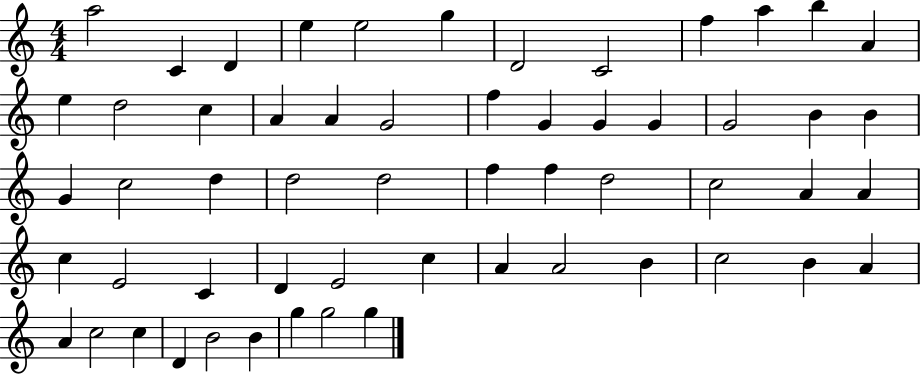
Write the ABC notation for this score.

X:1
T:
M:4/4
L:1/8
K:C
a4 C2 D2 | e2 e4 g2 | D4 C4 | f2 a2 b2 A2 |
e2 d4 c2 | A2 A2 G4 | f2 G2 G2 G2 | G4 B2 B2 |
G2 c4 d2 | d4 d4 | f2 f2 d4 | c4 A2 A2 |
c2 E4 C2 | D2 E4 c2 | A2 A4 B2 | c4 B2 A2 |
A2 c4 c2 | D2 B4 B2 | g2 g4 g2 |]